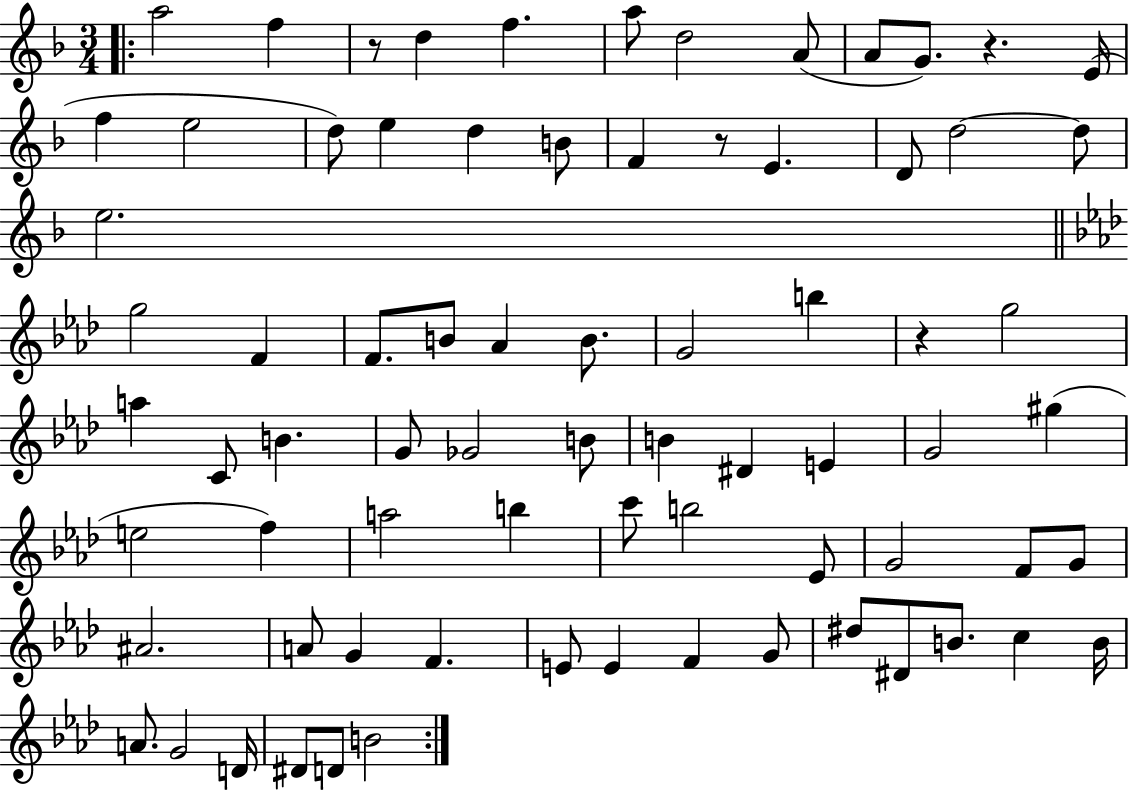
A5/h F5/q R/e D5/q F5/q. A5/e D5/h A4/e A4/e G4/e. R/q. E4/s F5/q E5/h D5/e E5/q D5/q B4/e F4/q R/e E4/q. D4/e D5/h D5/e E5/h. G5/h F4/q F4/e. B4/e Ab4/q B4/e. G4/h B5/q R/q G5/h A5/q C4/e B4/q. G4/e Gb4/h B4/e B4/q D#4/q E4/q G4/h G#5/q E5/h F5/q A5/h B5/q C6/e B5/h Eb4/e G4/h F4/e G4/e A#4/h. A4/e G4/q F4/q. E4/e E4/q F4/q G4/e D#5/e D#4/e B4/e. C5/q B4/s A4/e. G4/h D4/s D#4/e D4/e B4/h